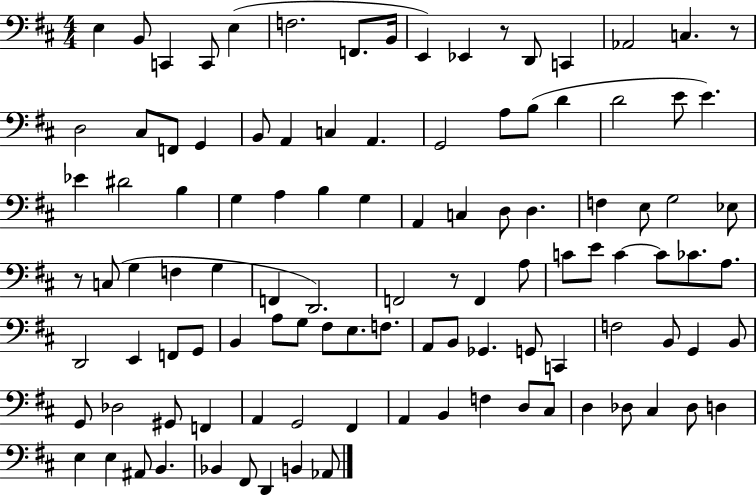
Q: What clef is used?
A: bass